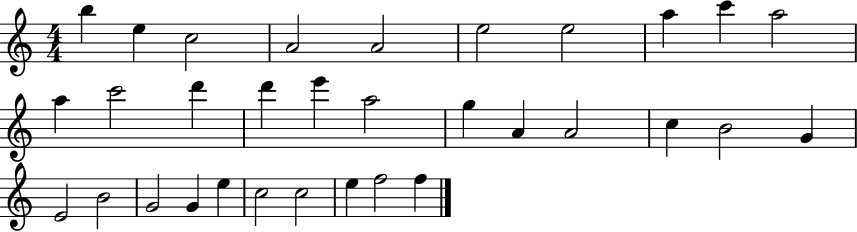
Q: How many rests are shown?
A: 0